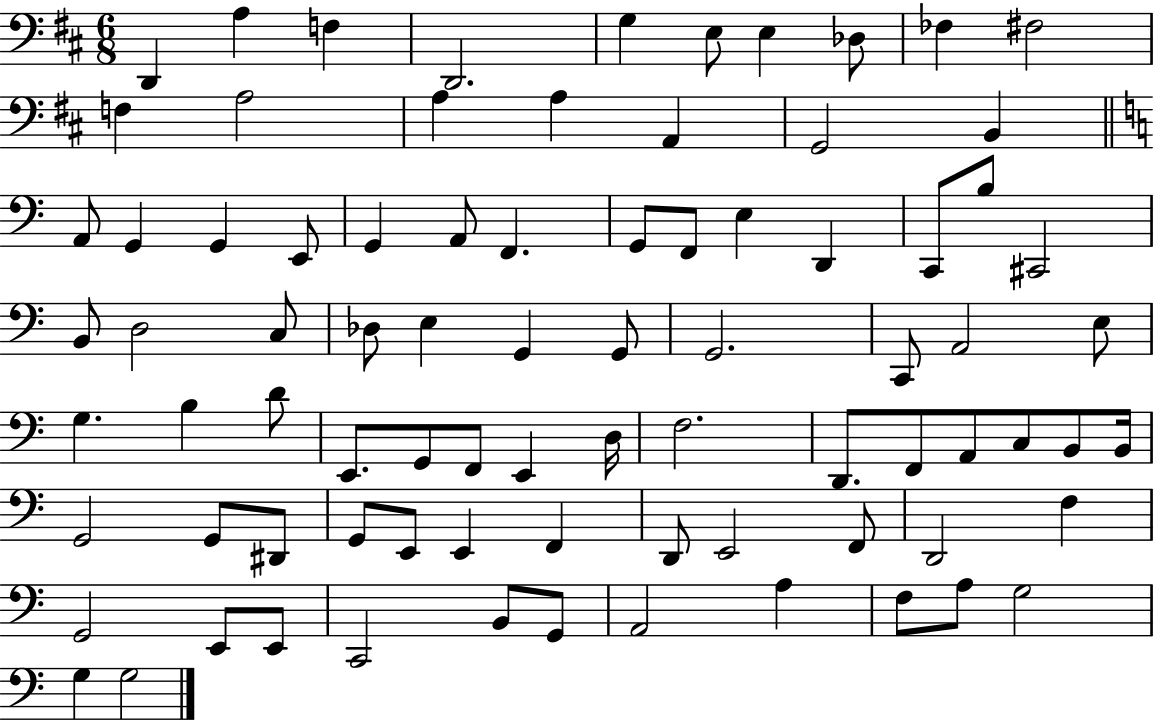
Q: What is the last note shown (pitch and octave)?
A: G3